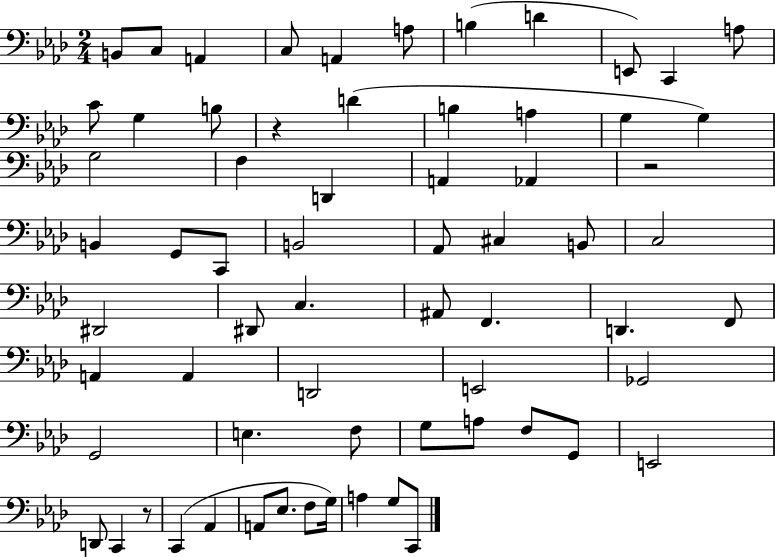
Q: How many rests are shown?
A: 3